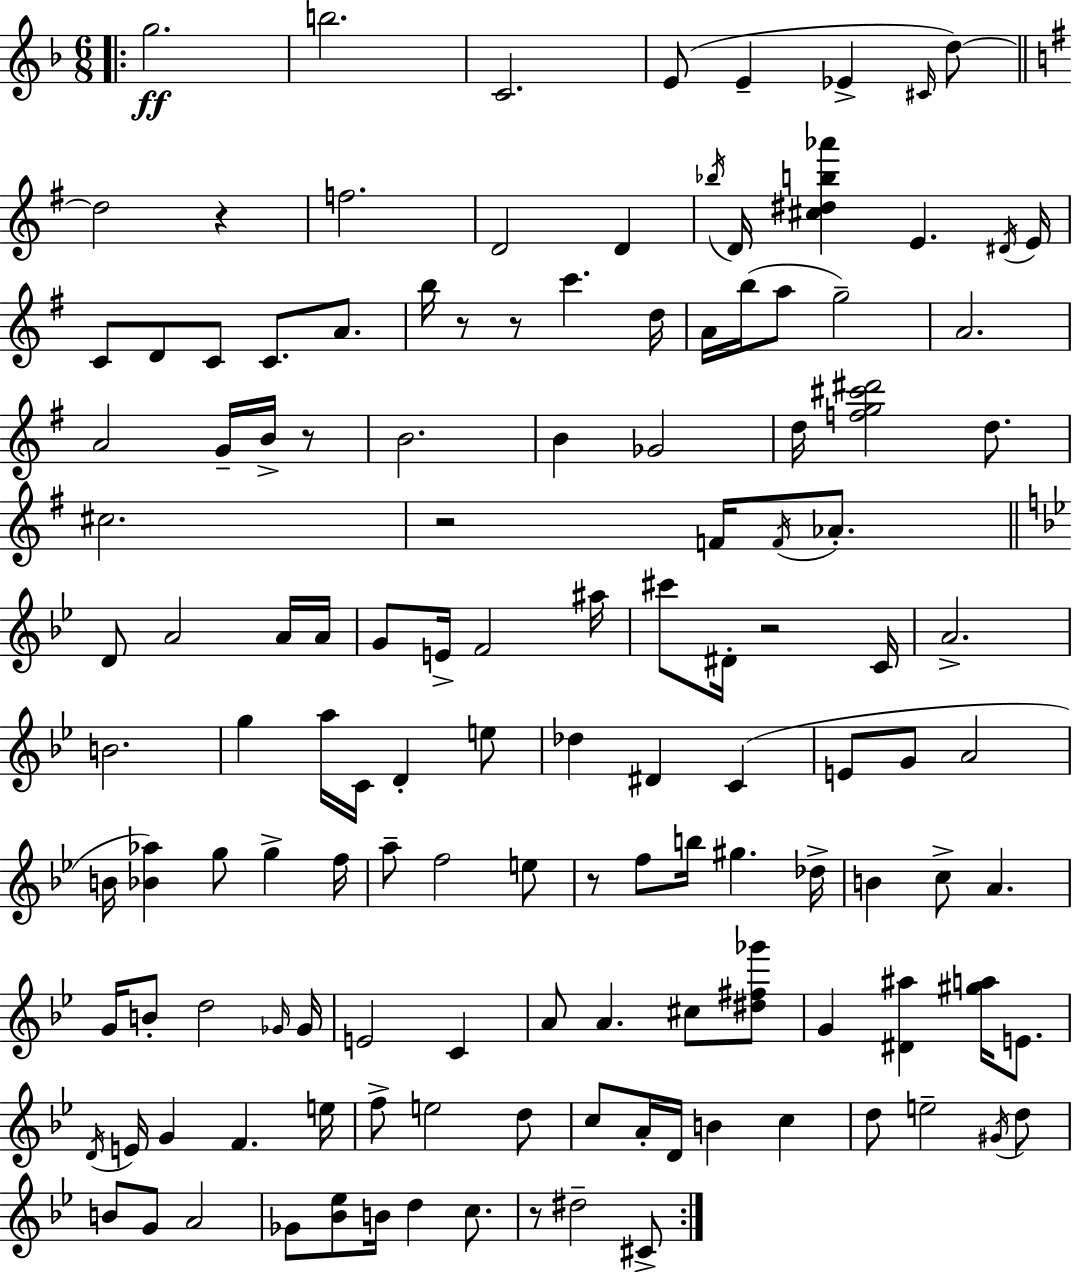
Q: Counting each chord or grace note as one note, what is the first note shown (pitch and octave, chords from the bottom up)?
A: G5